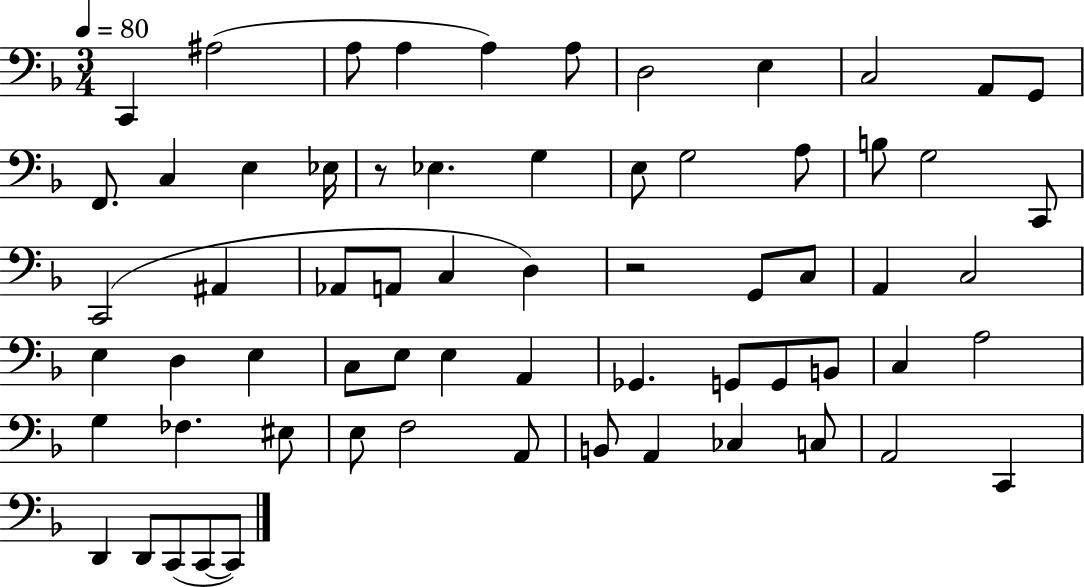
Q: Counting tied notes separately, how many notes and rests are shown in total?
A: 65